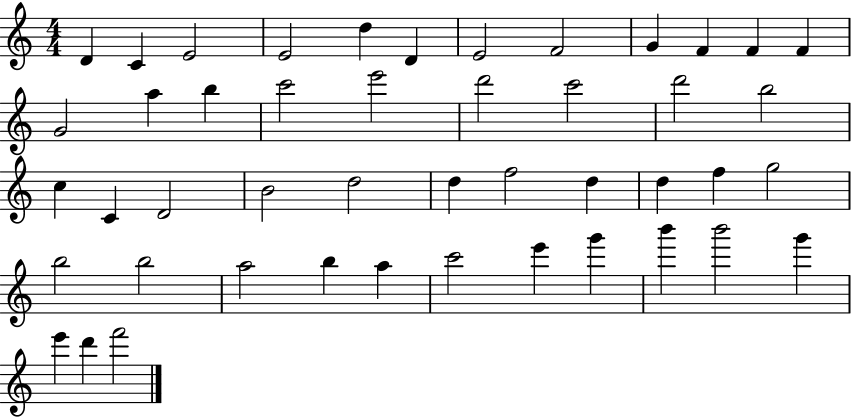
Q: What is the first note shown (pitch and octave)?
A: D4